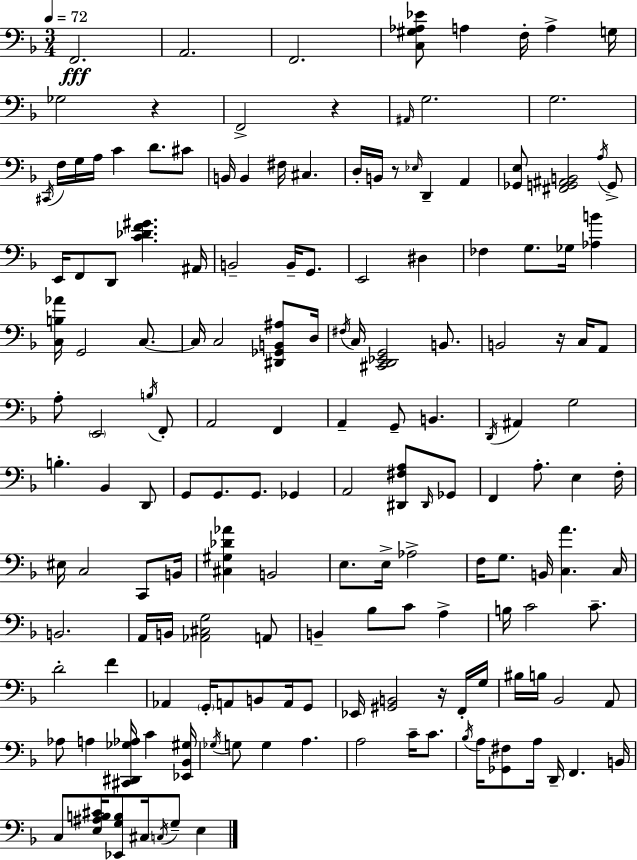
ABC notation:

X:1
T:
M:3/4
L:1/8
Q:1/4=72
K:F clef=bass
!fff!F,,6 | A,,6 | F,,6 | [C,^G,_A,_E] =A,2 .F,/2 !accent!=A,2 =G,/2 |
_G,4 z2 | !accent!F,,4 z2 | {^A,,/2} G,6 | G,6 |
{/^C,,/2} F,/2 G,/2 A,/2 =C2 D3/2 ^C | =B,,/2 =B,,2 ^F,/2 ^C,3 | .D,/2 =B,,/2 z {_E,/2} !tenuto!D,,2 A,,2 | [_G,,E,] [^F,,=G,,^A,,=B,,]4 {/=A,/2} !accent!=G,, |
E,,/2 F,, D,, [C_DF^G]3 ^A,,/2 | !tenuto!=B,,4 !tenuto!=B,,/2 G,,3/2 | E,,4 ^D,2 | _F,2 G,3/2 _G,/2 [_A,=B]2 |
[C,=B,_A]/2 G,,4 C,3/2- | C,/2 C,4 [^D,,_G,,=B,,^A,] =D,/2 | {/^F,/2} C,/2 [^C,,D,,_E,,G,,]4 =B,,3/2 | =B,,4 z/2 C,/2 A,, |
.A, E,,4 {/=B,/2} .F,, | A,,4 F,,2 | !tenuto!A,,2 !tenuto!G,, =B,,3 | {/D,,/2} ^A,,2 G,4 |
.=B,3 _B,,2 D,, | G,, G,,3/2 G,,3/2 _G,,2 | A,,4 [^D,,^F,A,] {^D,,/2} _G,, | F,,2 .A,3/2 E,2 .F,/2 |
^E,/2 C,4 C,, =B,,/2 | [^C,^G,_D_A]2 =B,,4 | E,3/2 !accent!E,/2 !accent!_A,4 | F,/2 G,3/2 =B,,/2 [C,A]3 C,/2 |
=B,,6 | A,,/2 =B,,/2 [_A,,^C,G,]4 =A,, | !tenuto!=B,,2 _B, C !accent!A,2 | =B,/2 C4 !tenuto!C3/2 |
.D4 F2 | _A,,2 .G,,/2 =A,, =B,, =A,,/2 G,, | _E,,/2 [^G,,=B,,]4 z/2 .F,,/2 =G,/2 | ^B,/2 =B,/2 _B,,4 A,, |
_A, =A,2 [^C,,^D,,_G,_A,]/2 =C2 [_E,,B,,^G,]/2 | {/_G,/2} =G, =G,2 A,3 | A,4 !tenuto!C/2 C3/2 | {/B,/2} A,/2 [_G,,^F,] A,/2 !tenuto!D,,/2 =F,,3 =B,,/2 |
C, [E,^A,=B,^C]/2 [_E,,G,=B,] ^C,/2 {/=C,/2} !tenuto!G, =E,2 |]